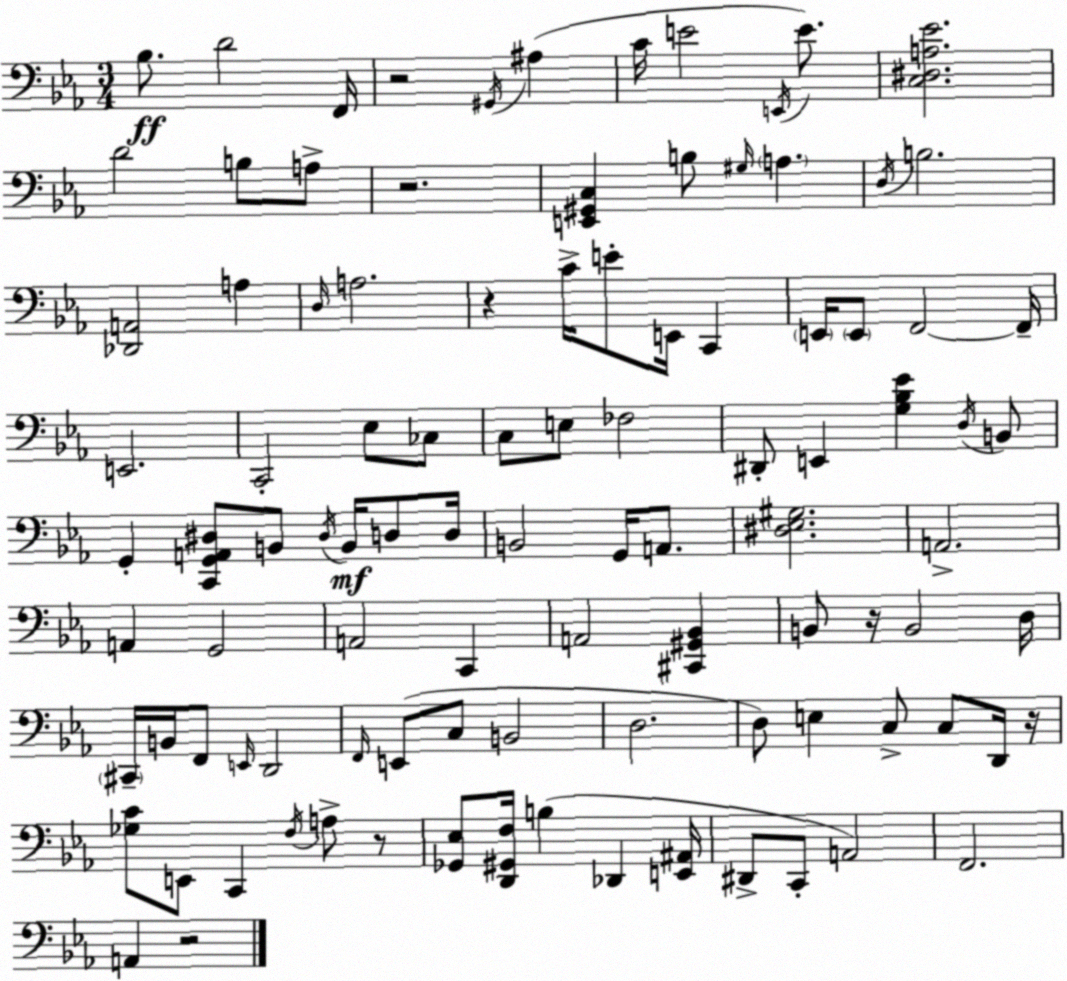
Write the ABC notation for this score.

X:1
T:
M:3/4
L:1/8
K:Cm clef=bass
!ff!B,3/2 D4 F,,/2 | z4 {/^G,,/2} (^A,2 | C/2 =E4 {/=E,,/2} =E3/2) | [C,^D,=A,E]6 |
D4 =B, !accent!=A, | z6 | [=E,,^G,,C,]2 =B, {^G,/2} =A,3 | {/D,/2} =B,6 |
[_D,,=A,,]4 =A,2 | {D,/2} =A,6 | z2 !accent!C/2 .=E =E,,/2 C,,2 | =E,,/2 =E,, F,,4- !tenuto!F,,/2 |
=E,,6 | .C,,4 E, _C, | C, =E, _F,4 | .^D,, =E,,2 [G,B,_E]2 {/=D,/2} =B,, |
.G,,2 [C,,G,,=A,,^D,] =B,, {/^D,/2} !mf!=B,,/2 =D, =D,/2 | =B,,4 G,,/2 =A,,3/2 | [^D,E,^G,]6 | !accent!=A,,6 |
=A,,2 G,,4 | =A,,4 C,,2 | =A,,4 [^C,,^G,,B,,]2 | =B,, z/2 =B,,4 D,/2 |
!tenuto!^C,,/2 =B,,/2 F,, {=E,,/2} D,,4 | {F,,/2} (=E,, C, =B,,4 | D,6 | D,) =E,2 !accent!C, C, D,,/2 z/2 |
[_G,C] =E,, C,,2 {/F,/2} !accent!=A, z | [_G,,E,] [D,,^G,,F,]/2 (=B,2 _D,,2 [=E,,^A,,]/2 | !accent!^D,, .C,, =A,,4) | F,,6 |
=A,,2 z4 |]